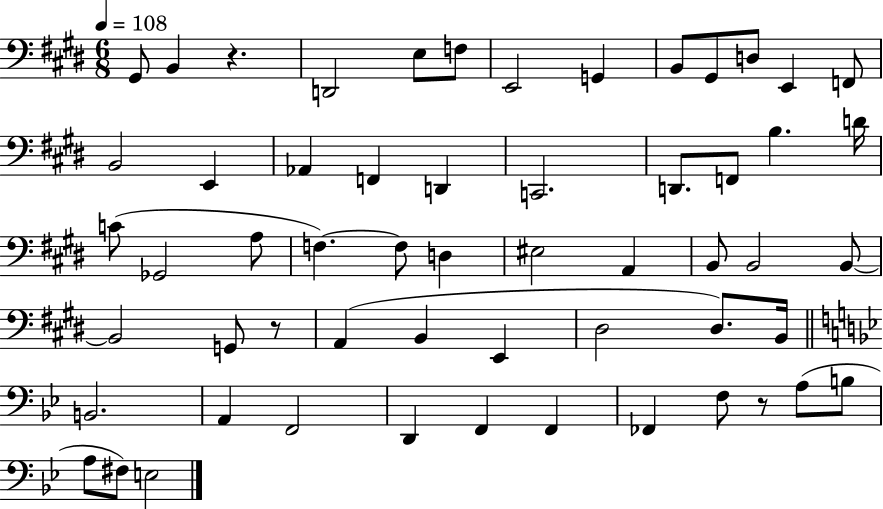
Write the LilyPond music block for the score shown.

{
  \clef bass
  \numericTimeSignature
  \time 6/8
  \key e \major
  \tempo 4 = 108
  gis,8 b,4 r4. | d,2 e8 f8 | e,2 g,4 | b,8 gis,8 d8 e,4 f,8 | \break b,2 e,4 | aes,4 f,4 d,4 | c,2. | d,8. f,8 b4. d'16 | \break c'8( ges,2 a8 | f4.~) f8 d4 | eis2 a,4 | b,8 b,2 b,8~ | \break b,2 g,8 r8 | a,4( b,4 e,4 | dis2 dis8.) b,16 | \bar "||" \break \key g \minor b,2. | a,4 f,2 | d,4 f,4 f,4 | fes,4 f8 r8 a8( b8 | \break a8 fis8) e2 | \bar "|."
}